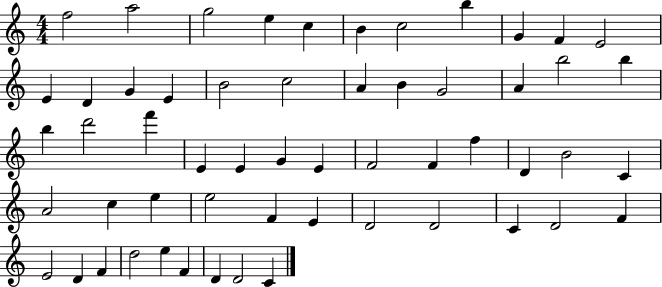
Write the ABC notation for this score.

X:1
T:
M:4/4
L:1/8
K:C
f4 a4 | g4 e2 c2 | B2 c4 b2 | G2 F2 E4 |
E2 D2 G2 E2 | B4 c4 | A2 B2 G4 | A2 b4 b2 |
b2 d'4 f'2 | E2 E2 G2 E2 | F4 F2 f2 | D2 B4 C2 |
A4 c2 e2 | e4 F2 E2 | D4 D4 | C2 D4 F2 |
E4 D2 F2 | d4 e2 F2 | D2 D4 C2 |]